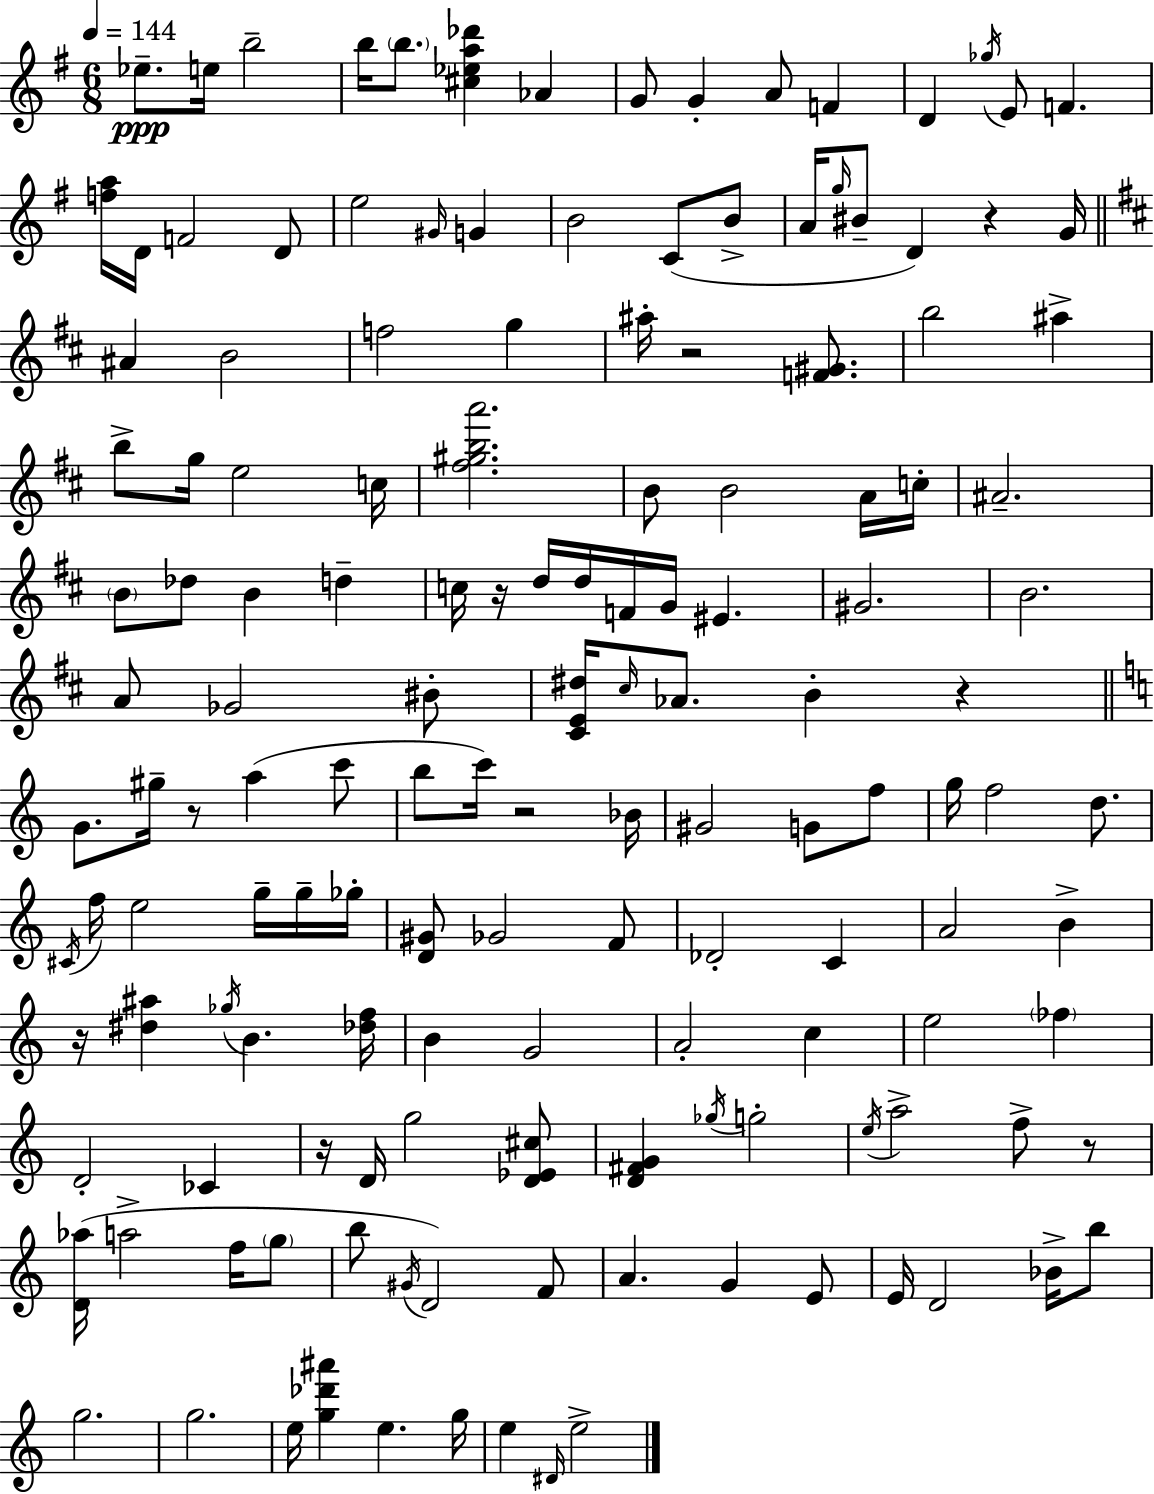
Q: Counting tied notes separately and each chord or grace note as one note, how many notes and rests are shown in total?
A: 147